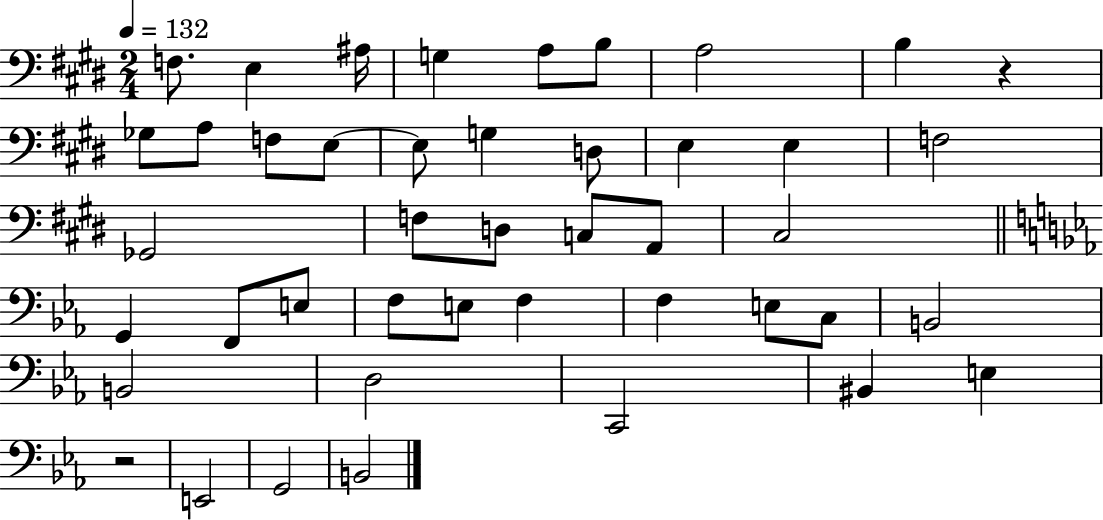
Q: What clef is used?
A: bass